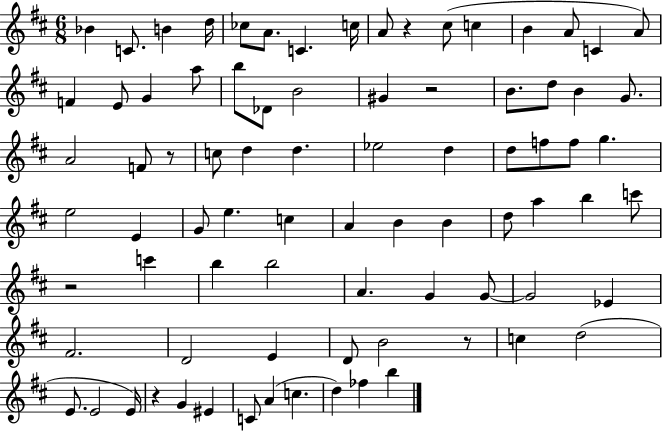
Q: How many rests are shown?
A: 6